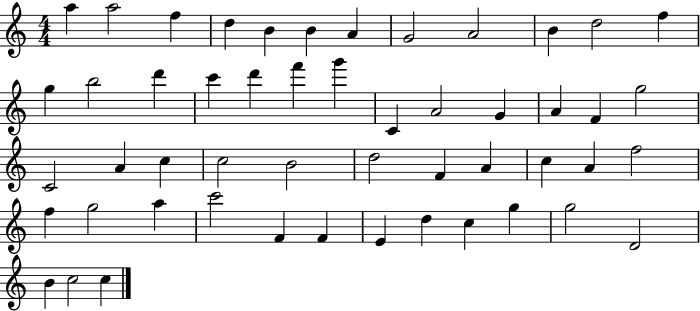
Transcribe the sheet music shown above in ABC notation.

X:1
T:
M:4/4
L:1/8
K:C
a2 a4 f2 | d2 B2 B2 A2 | G4 A4 | B2 d4 f2 |
g2 b4 d'2 | c'2 d'2 f'2 g'2 | C2 A4 G2 | A2 F2 g4 |
C4 A2 c2 | c4 B4 | d4 F2 A2 | c2 A2 f4 |
f2 g4 a2 | c'4 F2 F2 | E2 d2 c2 g2 | g4 D4 |
B2 c4 c2 |]